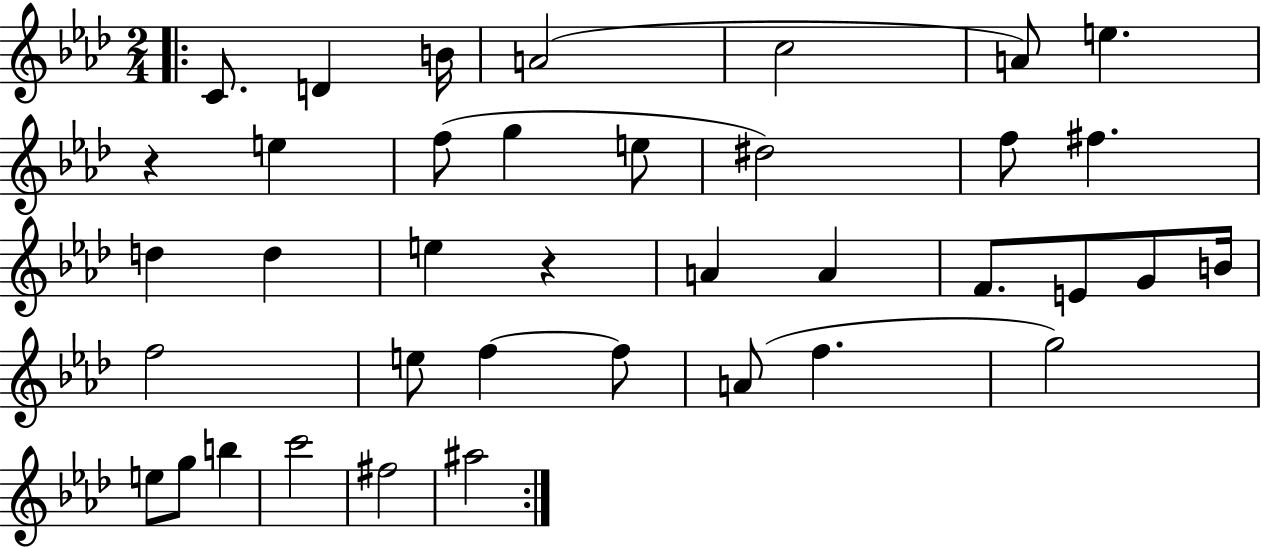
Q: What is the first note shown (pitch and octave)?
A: C4